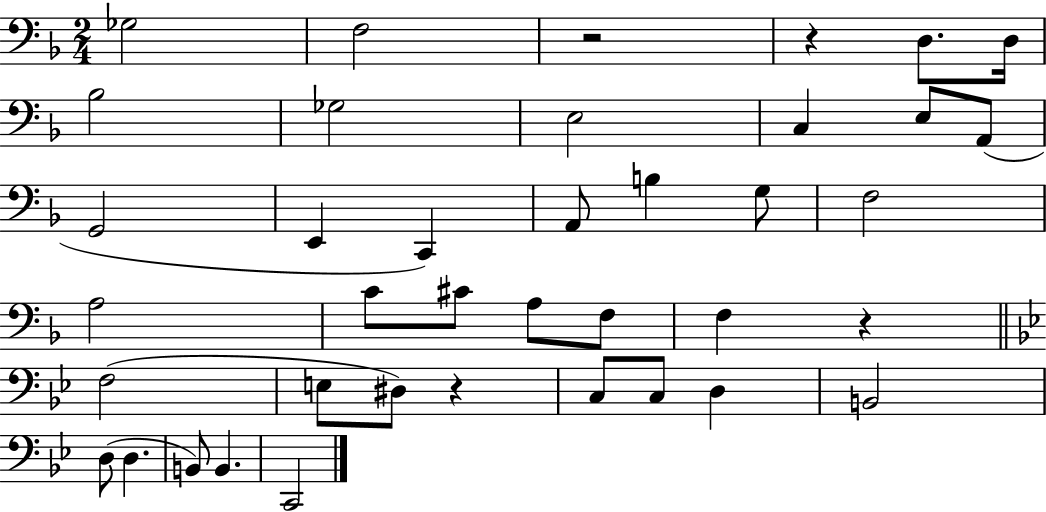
Gb3/h F3/h R/h R/q D3/e. D3/s Bb3/h Gb3/h E3/h C3/q E3/e A2/e G2/h E2/q C2/q A2/e B3/q G3/e F3/h A3/h C4/e C#4/e A3/e F3/e F3/q R/q F3/h E3/e D#3/e R/q C3/e C3/e D3/q B2/h D3/e D3/q. B2/e B2/q. C2/h